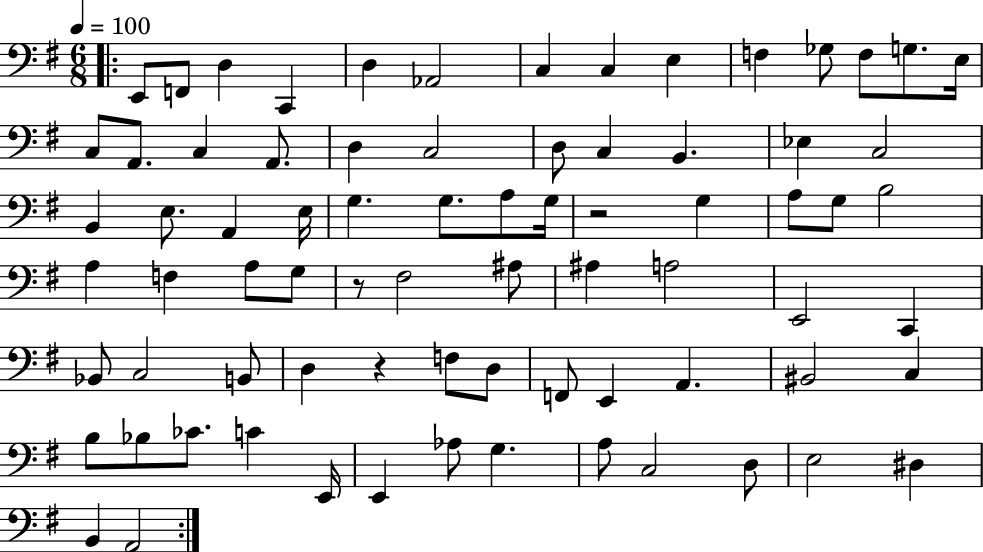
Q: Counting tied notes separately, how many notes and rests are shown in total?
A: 76